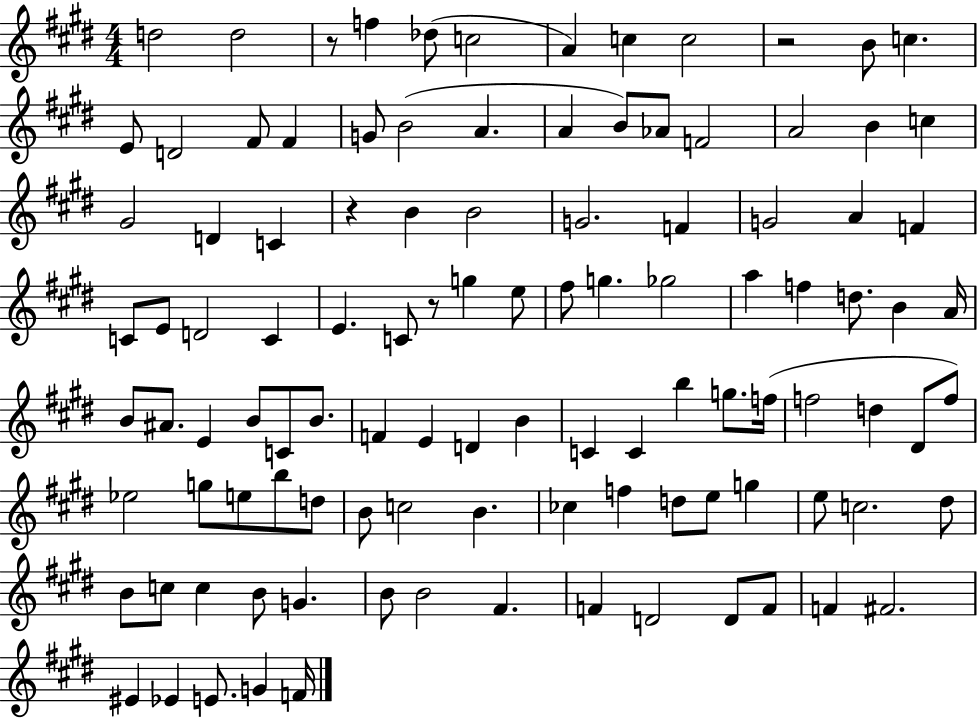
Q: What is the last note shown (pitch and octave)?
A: F4